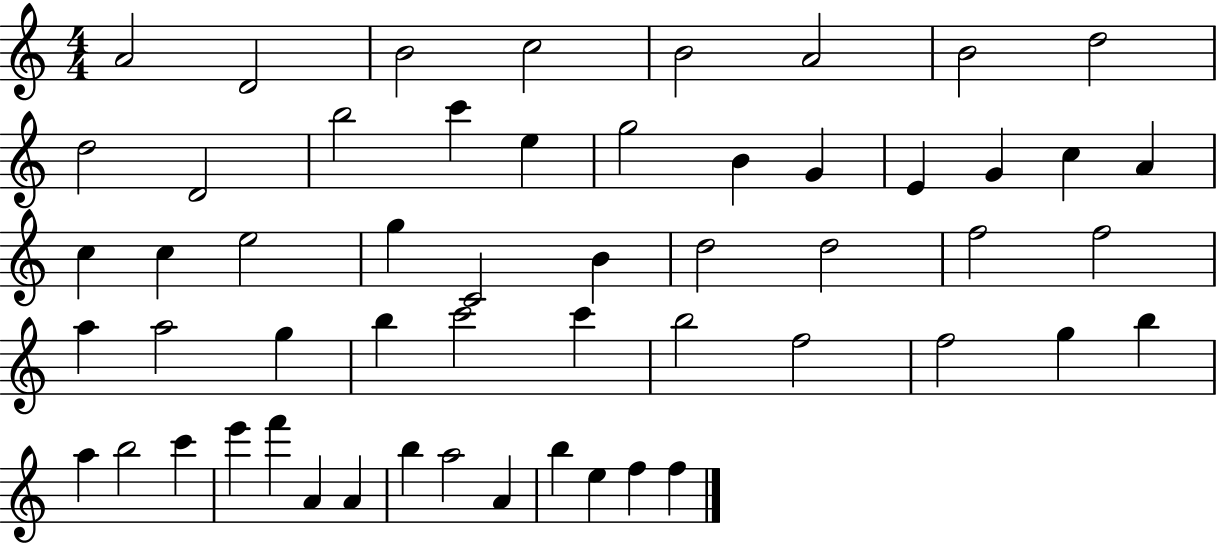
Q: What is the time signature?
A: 4/4